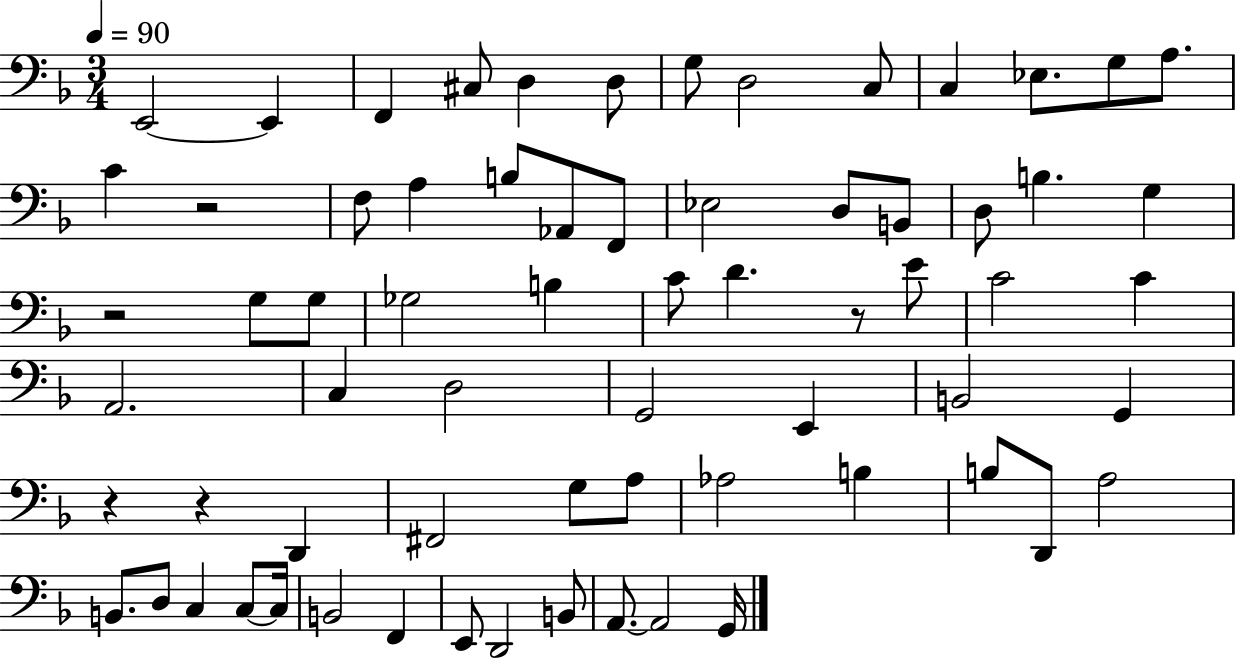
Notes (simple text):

E2/h E2/q F2/q C#3/e D3/q D3/e G3/e D3/h C3/e C3/q Eb3/e. G3/e A3/e. C4/q R/h F3/e A3/q B3/e Ab2/e F2/e Eb3/h D3/e B2/e D3/e B3/q. G3/q R/h G3/e G3/e Gb3/h B3/q C4/e D4/q. R/e E4/e C4/h C4/q A2/h. C3/q D3/h G2/h E2/q B2/h G2/q R/q R/q D2/q F#2/h G3/e A3/e Ab3/h B3/q B3/e D2/e A3/h B2/e. D3/e C3/q C3/e C3/s B2/h F2/q E2/e D2/h B2/e A2/e. A2/h G2/s